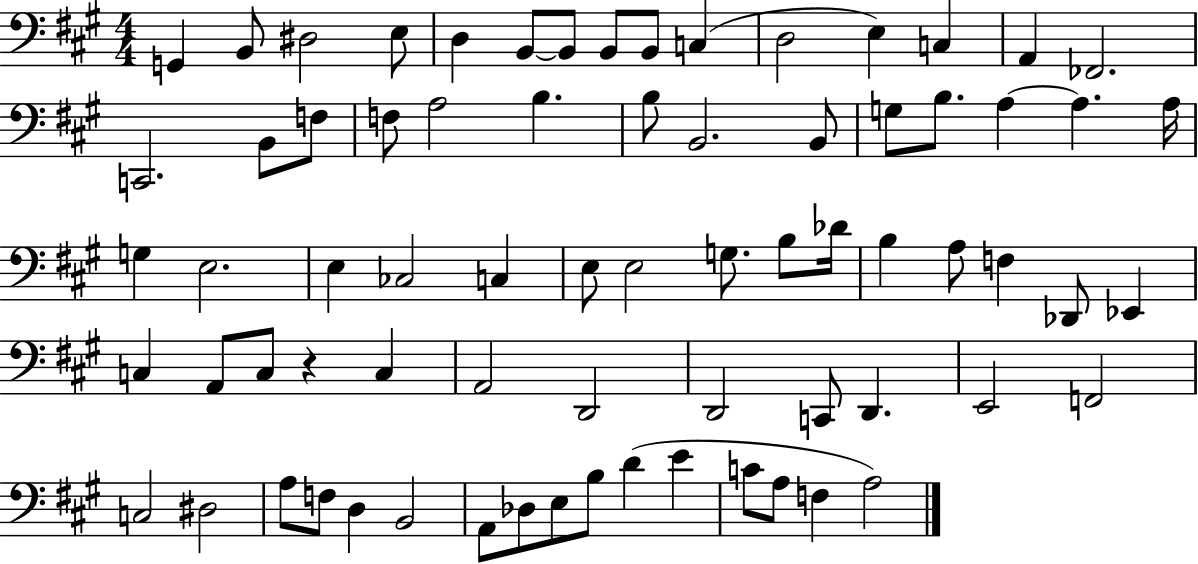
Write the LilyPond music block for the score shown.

{
  \clef bass
  \numericTimeSignature
  \time 4/4
  \key a \major
  g,4 b,8 dis2 e8 | d4 b,8~ b,8 b,8 b,8 c4( | d2 e4) c4 | a,4 fes,2. | \break c,2. b,8 f8 | f8 a2 b4. | b8 b,2. b,8 | g8 b8. a4~ a4. a16 | \break g4 e2. | e4 ces2 c4 | e8 e2 g8. b8 des'16 | b4 a8 f4 des,8 ees,4 | \break c4 a,8 c8 r4 c4 | a,2 d,2 | d,2 c,8 d,4. | e,2 f,2 | \break c2 dis2 | a8 f8 d4 b,2 | a,8 des8 e8 b8 d'4( e'4 | c'8 a8 f4 a2) | \break \bar "|."
}